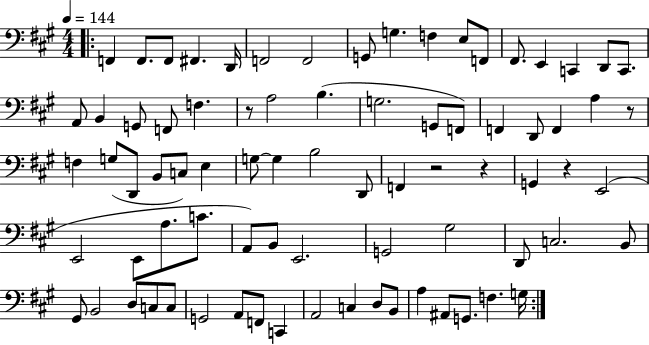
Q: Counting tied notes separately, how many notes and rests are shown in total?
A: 79